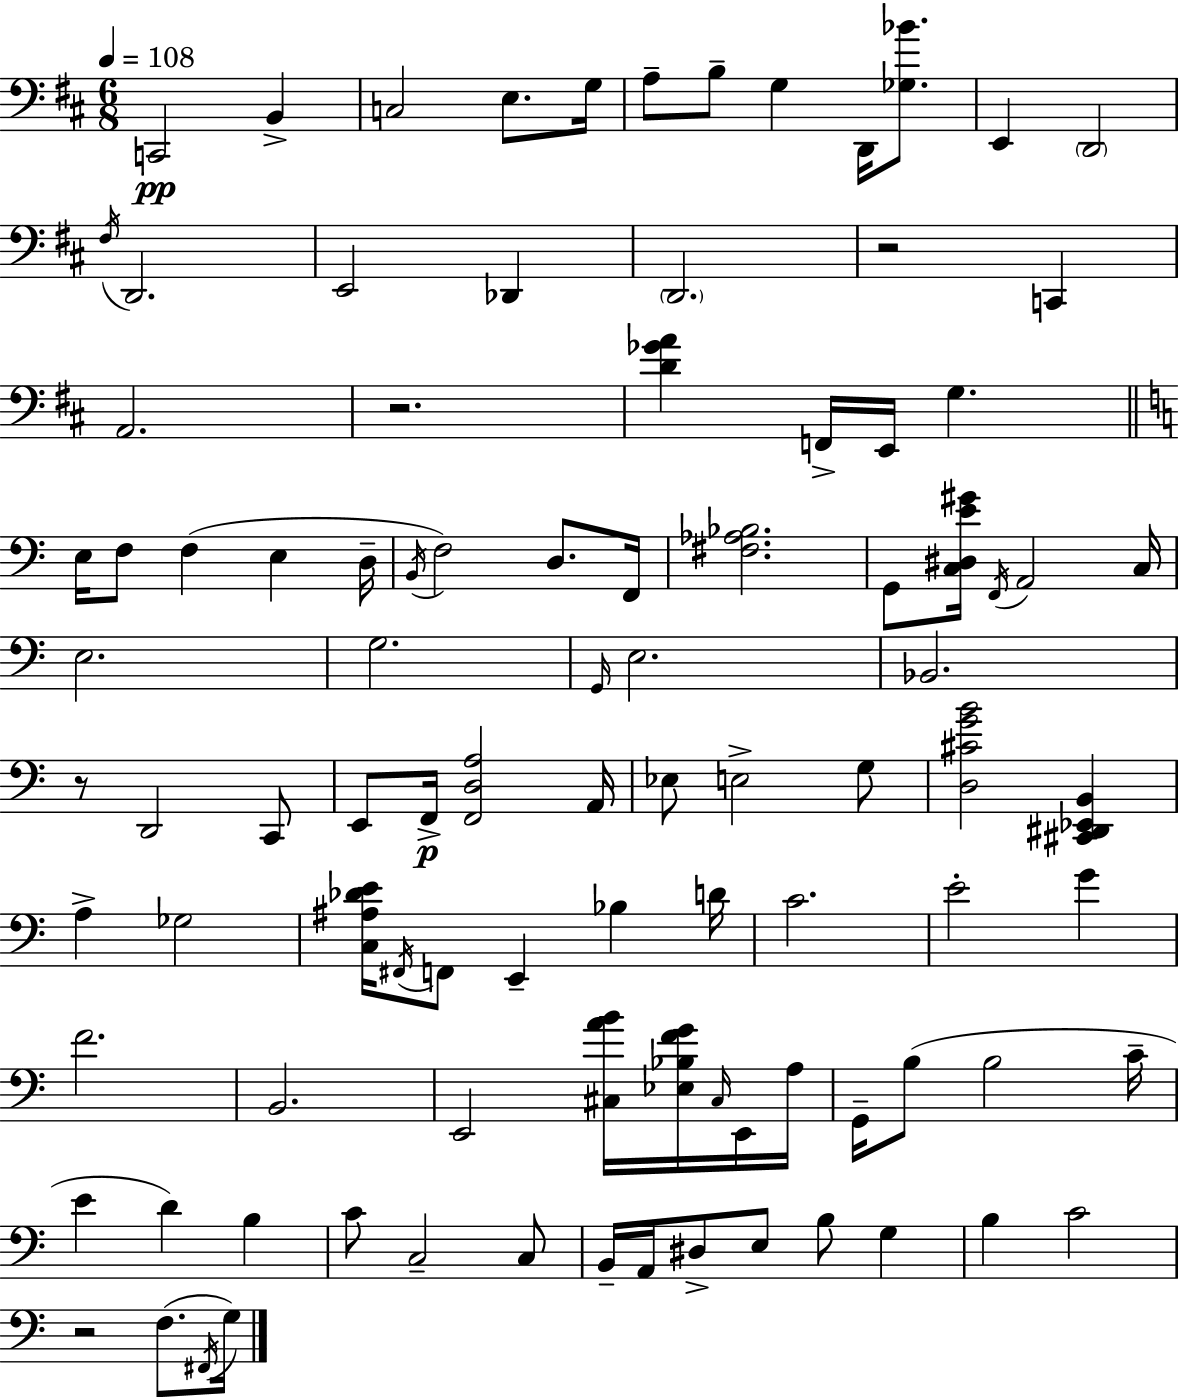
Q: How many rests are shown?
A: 4